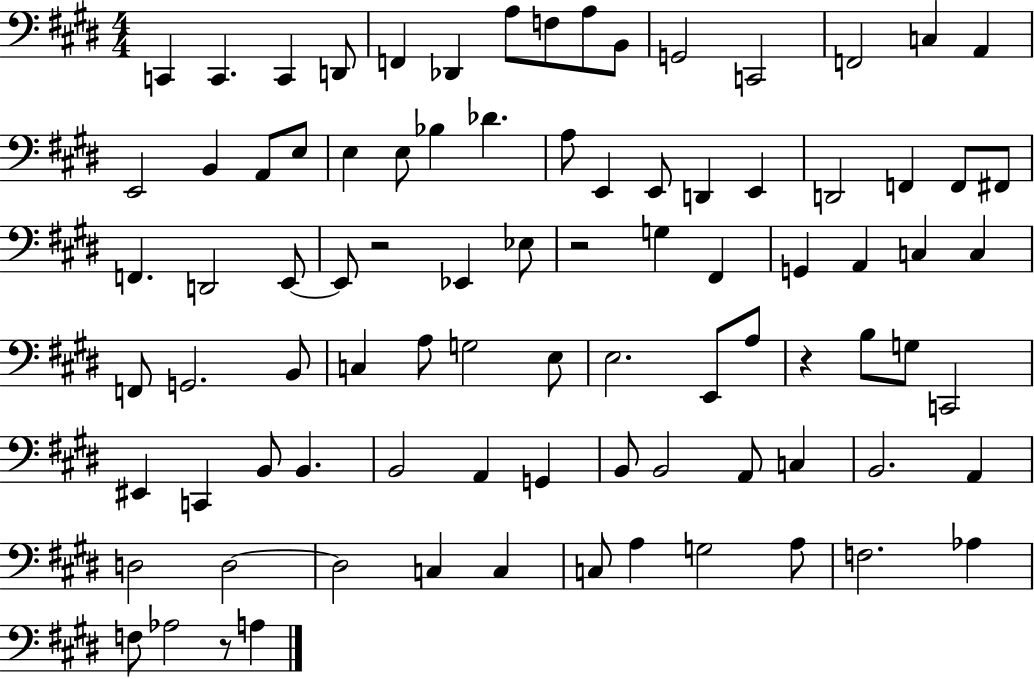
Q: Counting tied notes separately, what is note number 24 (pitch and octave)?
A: A3